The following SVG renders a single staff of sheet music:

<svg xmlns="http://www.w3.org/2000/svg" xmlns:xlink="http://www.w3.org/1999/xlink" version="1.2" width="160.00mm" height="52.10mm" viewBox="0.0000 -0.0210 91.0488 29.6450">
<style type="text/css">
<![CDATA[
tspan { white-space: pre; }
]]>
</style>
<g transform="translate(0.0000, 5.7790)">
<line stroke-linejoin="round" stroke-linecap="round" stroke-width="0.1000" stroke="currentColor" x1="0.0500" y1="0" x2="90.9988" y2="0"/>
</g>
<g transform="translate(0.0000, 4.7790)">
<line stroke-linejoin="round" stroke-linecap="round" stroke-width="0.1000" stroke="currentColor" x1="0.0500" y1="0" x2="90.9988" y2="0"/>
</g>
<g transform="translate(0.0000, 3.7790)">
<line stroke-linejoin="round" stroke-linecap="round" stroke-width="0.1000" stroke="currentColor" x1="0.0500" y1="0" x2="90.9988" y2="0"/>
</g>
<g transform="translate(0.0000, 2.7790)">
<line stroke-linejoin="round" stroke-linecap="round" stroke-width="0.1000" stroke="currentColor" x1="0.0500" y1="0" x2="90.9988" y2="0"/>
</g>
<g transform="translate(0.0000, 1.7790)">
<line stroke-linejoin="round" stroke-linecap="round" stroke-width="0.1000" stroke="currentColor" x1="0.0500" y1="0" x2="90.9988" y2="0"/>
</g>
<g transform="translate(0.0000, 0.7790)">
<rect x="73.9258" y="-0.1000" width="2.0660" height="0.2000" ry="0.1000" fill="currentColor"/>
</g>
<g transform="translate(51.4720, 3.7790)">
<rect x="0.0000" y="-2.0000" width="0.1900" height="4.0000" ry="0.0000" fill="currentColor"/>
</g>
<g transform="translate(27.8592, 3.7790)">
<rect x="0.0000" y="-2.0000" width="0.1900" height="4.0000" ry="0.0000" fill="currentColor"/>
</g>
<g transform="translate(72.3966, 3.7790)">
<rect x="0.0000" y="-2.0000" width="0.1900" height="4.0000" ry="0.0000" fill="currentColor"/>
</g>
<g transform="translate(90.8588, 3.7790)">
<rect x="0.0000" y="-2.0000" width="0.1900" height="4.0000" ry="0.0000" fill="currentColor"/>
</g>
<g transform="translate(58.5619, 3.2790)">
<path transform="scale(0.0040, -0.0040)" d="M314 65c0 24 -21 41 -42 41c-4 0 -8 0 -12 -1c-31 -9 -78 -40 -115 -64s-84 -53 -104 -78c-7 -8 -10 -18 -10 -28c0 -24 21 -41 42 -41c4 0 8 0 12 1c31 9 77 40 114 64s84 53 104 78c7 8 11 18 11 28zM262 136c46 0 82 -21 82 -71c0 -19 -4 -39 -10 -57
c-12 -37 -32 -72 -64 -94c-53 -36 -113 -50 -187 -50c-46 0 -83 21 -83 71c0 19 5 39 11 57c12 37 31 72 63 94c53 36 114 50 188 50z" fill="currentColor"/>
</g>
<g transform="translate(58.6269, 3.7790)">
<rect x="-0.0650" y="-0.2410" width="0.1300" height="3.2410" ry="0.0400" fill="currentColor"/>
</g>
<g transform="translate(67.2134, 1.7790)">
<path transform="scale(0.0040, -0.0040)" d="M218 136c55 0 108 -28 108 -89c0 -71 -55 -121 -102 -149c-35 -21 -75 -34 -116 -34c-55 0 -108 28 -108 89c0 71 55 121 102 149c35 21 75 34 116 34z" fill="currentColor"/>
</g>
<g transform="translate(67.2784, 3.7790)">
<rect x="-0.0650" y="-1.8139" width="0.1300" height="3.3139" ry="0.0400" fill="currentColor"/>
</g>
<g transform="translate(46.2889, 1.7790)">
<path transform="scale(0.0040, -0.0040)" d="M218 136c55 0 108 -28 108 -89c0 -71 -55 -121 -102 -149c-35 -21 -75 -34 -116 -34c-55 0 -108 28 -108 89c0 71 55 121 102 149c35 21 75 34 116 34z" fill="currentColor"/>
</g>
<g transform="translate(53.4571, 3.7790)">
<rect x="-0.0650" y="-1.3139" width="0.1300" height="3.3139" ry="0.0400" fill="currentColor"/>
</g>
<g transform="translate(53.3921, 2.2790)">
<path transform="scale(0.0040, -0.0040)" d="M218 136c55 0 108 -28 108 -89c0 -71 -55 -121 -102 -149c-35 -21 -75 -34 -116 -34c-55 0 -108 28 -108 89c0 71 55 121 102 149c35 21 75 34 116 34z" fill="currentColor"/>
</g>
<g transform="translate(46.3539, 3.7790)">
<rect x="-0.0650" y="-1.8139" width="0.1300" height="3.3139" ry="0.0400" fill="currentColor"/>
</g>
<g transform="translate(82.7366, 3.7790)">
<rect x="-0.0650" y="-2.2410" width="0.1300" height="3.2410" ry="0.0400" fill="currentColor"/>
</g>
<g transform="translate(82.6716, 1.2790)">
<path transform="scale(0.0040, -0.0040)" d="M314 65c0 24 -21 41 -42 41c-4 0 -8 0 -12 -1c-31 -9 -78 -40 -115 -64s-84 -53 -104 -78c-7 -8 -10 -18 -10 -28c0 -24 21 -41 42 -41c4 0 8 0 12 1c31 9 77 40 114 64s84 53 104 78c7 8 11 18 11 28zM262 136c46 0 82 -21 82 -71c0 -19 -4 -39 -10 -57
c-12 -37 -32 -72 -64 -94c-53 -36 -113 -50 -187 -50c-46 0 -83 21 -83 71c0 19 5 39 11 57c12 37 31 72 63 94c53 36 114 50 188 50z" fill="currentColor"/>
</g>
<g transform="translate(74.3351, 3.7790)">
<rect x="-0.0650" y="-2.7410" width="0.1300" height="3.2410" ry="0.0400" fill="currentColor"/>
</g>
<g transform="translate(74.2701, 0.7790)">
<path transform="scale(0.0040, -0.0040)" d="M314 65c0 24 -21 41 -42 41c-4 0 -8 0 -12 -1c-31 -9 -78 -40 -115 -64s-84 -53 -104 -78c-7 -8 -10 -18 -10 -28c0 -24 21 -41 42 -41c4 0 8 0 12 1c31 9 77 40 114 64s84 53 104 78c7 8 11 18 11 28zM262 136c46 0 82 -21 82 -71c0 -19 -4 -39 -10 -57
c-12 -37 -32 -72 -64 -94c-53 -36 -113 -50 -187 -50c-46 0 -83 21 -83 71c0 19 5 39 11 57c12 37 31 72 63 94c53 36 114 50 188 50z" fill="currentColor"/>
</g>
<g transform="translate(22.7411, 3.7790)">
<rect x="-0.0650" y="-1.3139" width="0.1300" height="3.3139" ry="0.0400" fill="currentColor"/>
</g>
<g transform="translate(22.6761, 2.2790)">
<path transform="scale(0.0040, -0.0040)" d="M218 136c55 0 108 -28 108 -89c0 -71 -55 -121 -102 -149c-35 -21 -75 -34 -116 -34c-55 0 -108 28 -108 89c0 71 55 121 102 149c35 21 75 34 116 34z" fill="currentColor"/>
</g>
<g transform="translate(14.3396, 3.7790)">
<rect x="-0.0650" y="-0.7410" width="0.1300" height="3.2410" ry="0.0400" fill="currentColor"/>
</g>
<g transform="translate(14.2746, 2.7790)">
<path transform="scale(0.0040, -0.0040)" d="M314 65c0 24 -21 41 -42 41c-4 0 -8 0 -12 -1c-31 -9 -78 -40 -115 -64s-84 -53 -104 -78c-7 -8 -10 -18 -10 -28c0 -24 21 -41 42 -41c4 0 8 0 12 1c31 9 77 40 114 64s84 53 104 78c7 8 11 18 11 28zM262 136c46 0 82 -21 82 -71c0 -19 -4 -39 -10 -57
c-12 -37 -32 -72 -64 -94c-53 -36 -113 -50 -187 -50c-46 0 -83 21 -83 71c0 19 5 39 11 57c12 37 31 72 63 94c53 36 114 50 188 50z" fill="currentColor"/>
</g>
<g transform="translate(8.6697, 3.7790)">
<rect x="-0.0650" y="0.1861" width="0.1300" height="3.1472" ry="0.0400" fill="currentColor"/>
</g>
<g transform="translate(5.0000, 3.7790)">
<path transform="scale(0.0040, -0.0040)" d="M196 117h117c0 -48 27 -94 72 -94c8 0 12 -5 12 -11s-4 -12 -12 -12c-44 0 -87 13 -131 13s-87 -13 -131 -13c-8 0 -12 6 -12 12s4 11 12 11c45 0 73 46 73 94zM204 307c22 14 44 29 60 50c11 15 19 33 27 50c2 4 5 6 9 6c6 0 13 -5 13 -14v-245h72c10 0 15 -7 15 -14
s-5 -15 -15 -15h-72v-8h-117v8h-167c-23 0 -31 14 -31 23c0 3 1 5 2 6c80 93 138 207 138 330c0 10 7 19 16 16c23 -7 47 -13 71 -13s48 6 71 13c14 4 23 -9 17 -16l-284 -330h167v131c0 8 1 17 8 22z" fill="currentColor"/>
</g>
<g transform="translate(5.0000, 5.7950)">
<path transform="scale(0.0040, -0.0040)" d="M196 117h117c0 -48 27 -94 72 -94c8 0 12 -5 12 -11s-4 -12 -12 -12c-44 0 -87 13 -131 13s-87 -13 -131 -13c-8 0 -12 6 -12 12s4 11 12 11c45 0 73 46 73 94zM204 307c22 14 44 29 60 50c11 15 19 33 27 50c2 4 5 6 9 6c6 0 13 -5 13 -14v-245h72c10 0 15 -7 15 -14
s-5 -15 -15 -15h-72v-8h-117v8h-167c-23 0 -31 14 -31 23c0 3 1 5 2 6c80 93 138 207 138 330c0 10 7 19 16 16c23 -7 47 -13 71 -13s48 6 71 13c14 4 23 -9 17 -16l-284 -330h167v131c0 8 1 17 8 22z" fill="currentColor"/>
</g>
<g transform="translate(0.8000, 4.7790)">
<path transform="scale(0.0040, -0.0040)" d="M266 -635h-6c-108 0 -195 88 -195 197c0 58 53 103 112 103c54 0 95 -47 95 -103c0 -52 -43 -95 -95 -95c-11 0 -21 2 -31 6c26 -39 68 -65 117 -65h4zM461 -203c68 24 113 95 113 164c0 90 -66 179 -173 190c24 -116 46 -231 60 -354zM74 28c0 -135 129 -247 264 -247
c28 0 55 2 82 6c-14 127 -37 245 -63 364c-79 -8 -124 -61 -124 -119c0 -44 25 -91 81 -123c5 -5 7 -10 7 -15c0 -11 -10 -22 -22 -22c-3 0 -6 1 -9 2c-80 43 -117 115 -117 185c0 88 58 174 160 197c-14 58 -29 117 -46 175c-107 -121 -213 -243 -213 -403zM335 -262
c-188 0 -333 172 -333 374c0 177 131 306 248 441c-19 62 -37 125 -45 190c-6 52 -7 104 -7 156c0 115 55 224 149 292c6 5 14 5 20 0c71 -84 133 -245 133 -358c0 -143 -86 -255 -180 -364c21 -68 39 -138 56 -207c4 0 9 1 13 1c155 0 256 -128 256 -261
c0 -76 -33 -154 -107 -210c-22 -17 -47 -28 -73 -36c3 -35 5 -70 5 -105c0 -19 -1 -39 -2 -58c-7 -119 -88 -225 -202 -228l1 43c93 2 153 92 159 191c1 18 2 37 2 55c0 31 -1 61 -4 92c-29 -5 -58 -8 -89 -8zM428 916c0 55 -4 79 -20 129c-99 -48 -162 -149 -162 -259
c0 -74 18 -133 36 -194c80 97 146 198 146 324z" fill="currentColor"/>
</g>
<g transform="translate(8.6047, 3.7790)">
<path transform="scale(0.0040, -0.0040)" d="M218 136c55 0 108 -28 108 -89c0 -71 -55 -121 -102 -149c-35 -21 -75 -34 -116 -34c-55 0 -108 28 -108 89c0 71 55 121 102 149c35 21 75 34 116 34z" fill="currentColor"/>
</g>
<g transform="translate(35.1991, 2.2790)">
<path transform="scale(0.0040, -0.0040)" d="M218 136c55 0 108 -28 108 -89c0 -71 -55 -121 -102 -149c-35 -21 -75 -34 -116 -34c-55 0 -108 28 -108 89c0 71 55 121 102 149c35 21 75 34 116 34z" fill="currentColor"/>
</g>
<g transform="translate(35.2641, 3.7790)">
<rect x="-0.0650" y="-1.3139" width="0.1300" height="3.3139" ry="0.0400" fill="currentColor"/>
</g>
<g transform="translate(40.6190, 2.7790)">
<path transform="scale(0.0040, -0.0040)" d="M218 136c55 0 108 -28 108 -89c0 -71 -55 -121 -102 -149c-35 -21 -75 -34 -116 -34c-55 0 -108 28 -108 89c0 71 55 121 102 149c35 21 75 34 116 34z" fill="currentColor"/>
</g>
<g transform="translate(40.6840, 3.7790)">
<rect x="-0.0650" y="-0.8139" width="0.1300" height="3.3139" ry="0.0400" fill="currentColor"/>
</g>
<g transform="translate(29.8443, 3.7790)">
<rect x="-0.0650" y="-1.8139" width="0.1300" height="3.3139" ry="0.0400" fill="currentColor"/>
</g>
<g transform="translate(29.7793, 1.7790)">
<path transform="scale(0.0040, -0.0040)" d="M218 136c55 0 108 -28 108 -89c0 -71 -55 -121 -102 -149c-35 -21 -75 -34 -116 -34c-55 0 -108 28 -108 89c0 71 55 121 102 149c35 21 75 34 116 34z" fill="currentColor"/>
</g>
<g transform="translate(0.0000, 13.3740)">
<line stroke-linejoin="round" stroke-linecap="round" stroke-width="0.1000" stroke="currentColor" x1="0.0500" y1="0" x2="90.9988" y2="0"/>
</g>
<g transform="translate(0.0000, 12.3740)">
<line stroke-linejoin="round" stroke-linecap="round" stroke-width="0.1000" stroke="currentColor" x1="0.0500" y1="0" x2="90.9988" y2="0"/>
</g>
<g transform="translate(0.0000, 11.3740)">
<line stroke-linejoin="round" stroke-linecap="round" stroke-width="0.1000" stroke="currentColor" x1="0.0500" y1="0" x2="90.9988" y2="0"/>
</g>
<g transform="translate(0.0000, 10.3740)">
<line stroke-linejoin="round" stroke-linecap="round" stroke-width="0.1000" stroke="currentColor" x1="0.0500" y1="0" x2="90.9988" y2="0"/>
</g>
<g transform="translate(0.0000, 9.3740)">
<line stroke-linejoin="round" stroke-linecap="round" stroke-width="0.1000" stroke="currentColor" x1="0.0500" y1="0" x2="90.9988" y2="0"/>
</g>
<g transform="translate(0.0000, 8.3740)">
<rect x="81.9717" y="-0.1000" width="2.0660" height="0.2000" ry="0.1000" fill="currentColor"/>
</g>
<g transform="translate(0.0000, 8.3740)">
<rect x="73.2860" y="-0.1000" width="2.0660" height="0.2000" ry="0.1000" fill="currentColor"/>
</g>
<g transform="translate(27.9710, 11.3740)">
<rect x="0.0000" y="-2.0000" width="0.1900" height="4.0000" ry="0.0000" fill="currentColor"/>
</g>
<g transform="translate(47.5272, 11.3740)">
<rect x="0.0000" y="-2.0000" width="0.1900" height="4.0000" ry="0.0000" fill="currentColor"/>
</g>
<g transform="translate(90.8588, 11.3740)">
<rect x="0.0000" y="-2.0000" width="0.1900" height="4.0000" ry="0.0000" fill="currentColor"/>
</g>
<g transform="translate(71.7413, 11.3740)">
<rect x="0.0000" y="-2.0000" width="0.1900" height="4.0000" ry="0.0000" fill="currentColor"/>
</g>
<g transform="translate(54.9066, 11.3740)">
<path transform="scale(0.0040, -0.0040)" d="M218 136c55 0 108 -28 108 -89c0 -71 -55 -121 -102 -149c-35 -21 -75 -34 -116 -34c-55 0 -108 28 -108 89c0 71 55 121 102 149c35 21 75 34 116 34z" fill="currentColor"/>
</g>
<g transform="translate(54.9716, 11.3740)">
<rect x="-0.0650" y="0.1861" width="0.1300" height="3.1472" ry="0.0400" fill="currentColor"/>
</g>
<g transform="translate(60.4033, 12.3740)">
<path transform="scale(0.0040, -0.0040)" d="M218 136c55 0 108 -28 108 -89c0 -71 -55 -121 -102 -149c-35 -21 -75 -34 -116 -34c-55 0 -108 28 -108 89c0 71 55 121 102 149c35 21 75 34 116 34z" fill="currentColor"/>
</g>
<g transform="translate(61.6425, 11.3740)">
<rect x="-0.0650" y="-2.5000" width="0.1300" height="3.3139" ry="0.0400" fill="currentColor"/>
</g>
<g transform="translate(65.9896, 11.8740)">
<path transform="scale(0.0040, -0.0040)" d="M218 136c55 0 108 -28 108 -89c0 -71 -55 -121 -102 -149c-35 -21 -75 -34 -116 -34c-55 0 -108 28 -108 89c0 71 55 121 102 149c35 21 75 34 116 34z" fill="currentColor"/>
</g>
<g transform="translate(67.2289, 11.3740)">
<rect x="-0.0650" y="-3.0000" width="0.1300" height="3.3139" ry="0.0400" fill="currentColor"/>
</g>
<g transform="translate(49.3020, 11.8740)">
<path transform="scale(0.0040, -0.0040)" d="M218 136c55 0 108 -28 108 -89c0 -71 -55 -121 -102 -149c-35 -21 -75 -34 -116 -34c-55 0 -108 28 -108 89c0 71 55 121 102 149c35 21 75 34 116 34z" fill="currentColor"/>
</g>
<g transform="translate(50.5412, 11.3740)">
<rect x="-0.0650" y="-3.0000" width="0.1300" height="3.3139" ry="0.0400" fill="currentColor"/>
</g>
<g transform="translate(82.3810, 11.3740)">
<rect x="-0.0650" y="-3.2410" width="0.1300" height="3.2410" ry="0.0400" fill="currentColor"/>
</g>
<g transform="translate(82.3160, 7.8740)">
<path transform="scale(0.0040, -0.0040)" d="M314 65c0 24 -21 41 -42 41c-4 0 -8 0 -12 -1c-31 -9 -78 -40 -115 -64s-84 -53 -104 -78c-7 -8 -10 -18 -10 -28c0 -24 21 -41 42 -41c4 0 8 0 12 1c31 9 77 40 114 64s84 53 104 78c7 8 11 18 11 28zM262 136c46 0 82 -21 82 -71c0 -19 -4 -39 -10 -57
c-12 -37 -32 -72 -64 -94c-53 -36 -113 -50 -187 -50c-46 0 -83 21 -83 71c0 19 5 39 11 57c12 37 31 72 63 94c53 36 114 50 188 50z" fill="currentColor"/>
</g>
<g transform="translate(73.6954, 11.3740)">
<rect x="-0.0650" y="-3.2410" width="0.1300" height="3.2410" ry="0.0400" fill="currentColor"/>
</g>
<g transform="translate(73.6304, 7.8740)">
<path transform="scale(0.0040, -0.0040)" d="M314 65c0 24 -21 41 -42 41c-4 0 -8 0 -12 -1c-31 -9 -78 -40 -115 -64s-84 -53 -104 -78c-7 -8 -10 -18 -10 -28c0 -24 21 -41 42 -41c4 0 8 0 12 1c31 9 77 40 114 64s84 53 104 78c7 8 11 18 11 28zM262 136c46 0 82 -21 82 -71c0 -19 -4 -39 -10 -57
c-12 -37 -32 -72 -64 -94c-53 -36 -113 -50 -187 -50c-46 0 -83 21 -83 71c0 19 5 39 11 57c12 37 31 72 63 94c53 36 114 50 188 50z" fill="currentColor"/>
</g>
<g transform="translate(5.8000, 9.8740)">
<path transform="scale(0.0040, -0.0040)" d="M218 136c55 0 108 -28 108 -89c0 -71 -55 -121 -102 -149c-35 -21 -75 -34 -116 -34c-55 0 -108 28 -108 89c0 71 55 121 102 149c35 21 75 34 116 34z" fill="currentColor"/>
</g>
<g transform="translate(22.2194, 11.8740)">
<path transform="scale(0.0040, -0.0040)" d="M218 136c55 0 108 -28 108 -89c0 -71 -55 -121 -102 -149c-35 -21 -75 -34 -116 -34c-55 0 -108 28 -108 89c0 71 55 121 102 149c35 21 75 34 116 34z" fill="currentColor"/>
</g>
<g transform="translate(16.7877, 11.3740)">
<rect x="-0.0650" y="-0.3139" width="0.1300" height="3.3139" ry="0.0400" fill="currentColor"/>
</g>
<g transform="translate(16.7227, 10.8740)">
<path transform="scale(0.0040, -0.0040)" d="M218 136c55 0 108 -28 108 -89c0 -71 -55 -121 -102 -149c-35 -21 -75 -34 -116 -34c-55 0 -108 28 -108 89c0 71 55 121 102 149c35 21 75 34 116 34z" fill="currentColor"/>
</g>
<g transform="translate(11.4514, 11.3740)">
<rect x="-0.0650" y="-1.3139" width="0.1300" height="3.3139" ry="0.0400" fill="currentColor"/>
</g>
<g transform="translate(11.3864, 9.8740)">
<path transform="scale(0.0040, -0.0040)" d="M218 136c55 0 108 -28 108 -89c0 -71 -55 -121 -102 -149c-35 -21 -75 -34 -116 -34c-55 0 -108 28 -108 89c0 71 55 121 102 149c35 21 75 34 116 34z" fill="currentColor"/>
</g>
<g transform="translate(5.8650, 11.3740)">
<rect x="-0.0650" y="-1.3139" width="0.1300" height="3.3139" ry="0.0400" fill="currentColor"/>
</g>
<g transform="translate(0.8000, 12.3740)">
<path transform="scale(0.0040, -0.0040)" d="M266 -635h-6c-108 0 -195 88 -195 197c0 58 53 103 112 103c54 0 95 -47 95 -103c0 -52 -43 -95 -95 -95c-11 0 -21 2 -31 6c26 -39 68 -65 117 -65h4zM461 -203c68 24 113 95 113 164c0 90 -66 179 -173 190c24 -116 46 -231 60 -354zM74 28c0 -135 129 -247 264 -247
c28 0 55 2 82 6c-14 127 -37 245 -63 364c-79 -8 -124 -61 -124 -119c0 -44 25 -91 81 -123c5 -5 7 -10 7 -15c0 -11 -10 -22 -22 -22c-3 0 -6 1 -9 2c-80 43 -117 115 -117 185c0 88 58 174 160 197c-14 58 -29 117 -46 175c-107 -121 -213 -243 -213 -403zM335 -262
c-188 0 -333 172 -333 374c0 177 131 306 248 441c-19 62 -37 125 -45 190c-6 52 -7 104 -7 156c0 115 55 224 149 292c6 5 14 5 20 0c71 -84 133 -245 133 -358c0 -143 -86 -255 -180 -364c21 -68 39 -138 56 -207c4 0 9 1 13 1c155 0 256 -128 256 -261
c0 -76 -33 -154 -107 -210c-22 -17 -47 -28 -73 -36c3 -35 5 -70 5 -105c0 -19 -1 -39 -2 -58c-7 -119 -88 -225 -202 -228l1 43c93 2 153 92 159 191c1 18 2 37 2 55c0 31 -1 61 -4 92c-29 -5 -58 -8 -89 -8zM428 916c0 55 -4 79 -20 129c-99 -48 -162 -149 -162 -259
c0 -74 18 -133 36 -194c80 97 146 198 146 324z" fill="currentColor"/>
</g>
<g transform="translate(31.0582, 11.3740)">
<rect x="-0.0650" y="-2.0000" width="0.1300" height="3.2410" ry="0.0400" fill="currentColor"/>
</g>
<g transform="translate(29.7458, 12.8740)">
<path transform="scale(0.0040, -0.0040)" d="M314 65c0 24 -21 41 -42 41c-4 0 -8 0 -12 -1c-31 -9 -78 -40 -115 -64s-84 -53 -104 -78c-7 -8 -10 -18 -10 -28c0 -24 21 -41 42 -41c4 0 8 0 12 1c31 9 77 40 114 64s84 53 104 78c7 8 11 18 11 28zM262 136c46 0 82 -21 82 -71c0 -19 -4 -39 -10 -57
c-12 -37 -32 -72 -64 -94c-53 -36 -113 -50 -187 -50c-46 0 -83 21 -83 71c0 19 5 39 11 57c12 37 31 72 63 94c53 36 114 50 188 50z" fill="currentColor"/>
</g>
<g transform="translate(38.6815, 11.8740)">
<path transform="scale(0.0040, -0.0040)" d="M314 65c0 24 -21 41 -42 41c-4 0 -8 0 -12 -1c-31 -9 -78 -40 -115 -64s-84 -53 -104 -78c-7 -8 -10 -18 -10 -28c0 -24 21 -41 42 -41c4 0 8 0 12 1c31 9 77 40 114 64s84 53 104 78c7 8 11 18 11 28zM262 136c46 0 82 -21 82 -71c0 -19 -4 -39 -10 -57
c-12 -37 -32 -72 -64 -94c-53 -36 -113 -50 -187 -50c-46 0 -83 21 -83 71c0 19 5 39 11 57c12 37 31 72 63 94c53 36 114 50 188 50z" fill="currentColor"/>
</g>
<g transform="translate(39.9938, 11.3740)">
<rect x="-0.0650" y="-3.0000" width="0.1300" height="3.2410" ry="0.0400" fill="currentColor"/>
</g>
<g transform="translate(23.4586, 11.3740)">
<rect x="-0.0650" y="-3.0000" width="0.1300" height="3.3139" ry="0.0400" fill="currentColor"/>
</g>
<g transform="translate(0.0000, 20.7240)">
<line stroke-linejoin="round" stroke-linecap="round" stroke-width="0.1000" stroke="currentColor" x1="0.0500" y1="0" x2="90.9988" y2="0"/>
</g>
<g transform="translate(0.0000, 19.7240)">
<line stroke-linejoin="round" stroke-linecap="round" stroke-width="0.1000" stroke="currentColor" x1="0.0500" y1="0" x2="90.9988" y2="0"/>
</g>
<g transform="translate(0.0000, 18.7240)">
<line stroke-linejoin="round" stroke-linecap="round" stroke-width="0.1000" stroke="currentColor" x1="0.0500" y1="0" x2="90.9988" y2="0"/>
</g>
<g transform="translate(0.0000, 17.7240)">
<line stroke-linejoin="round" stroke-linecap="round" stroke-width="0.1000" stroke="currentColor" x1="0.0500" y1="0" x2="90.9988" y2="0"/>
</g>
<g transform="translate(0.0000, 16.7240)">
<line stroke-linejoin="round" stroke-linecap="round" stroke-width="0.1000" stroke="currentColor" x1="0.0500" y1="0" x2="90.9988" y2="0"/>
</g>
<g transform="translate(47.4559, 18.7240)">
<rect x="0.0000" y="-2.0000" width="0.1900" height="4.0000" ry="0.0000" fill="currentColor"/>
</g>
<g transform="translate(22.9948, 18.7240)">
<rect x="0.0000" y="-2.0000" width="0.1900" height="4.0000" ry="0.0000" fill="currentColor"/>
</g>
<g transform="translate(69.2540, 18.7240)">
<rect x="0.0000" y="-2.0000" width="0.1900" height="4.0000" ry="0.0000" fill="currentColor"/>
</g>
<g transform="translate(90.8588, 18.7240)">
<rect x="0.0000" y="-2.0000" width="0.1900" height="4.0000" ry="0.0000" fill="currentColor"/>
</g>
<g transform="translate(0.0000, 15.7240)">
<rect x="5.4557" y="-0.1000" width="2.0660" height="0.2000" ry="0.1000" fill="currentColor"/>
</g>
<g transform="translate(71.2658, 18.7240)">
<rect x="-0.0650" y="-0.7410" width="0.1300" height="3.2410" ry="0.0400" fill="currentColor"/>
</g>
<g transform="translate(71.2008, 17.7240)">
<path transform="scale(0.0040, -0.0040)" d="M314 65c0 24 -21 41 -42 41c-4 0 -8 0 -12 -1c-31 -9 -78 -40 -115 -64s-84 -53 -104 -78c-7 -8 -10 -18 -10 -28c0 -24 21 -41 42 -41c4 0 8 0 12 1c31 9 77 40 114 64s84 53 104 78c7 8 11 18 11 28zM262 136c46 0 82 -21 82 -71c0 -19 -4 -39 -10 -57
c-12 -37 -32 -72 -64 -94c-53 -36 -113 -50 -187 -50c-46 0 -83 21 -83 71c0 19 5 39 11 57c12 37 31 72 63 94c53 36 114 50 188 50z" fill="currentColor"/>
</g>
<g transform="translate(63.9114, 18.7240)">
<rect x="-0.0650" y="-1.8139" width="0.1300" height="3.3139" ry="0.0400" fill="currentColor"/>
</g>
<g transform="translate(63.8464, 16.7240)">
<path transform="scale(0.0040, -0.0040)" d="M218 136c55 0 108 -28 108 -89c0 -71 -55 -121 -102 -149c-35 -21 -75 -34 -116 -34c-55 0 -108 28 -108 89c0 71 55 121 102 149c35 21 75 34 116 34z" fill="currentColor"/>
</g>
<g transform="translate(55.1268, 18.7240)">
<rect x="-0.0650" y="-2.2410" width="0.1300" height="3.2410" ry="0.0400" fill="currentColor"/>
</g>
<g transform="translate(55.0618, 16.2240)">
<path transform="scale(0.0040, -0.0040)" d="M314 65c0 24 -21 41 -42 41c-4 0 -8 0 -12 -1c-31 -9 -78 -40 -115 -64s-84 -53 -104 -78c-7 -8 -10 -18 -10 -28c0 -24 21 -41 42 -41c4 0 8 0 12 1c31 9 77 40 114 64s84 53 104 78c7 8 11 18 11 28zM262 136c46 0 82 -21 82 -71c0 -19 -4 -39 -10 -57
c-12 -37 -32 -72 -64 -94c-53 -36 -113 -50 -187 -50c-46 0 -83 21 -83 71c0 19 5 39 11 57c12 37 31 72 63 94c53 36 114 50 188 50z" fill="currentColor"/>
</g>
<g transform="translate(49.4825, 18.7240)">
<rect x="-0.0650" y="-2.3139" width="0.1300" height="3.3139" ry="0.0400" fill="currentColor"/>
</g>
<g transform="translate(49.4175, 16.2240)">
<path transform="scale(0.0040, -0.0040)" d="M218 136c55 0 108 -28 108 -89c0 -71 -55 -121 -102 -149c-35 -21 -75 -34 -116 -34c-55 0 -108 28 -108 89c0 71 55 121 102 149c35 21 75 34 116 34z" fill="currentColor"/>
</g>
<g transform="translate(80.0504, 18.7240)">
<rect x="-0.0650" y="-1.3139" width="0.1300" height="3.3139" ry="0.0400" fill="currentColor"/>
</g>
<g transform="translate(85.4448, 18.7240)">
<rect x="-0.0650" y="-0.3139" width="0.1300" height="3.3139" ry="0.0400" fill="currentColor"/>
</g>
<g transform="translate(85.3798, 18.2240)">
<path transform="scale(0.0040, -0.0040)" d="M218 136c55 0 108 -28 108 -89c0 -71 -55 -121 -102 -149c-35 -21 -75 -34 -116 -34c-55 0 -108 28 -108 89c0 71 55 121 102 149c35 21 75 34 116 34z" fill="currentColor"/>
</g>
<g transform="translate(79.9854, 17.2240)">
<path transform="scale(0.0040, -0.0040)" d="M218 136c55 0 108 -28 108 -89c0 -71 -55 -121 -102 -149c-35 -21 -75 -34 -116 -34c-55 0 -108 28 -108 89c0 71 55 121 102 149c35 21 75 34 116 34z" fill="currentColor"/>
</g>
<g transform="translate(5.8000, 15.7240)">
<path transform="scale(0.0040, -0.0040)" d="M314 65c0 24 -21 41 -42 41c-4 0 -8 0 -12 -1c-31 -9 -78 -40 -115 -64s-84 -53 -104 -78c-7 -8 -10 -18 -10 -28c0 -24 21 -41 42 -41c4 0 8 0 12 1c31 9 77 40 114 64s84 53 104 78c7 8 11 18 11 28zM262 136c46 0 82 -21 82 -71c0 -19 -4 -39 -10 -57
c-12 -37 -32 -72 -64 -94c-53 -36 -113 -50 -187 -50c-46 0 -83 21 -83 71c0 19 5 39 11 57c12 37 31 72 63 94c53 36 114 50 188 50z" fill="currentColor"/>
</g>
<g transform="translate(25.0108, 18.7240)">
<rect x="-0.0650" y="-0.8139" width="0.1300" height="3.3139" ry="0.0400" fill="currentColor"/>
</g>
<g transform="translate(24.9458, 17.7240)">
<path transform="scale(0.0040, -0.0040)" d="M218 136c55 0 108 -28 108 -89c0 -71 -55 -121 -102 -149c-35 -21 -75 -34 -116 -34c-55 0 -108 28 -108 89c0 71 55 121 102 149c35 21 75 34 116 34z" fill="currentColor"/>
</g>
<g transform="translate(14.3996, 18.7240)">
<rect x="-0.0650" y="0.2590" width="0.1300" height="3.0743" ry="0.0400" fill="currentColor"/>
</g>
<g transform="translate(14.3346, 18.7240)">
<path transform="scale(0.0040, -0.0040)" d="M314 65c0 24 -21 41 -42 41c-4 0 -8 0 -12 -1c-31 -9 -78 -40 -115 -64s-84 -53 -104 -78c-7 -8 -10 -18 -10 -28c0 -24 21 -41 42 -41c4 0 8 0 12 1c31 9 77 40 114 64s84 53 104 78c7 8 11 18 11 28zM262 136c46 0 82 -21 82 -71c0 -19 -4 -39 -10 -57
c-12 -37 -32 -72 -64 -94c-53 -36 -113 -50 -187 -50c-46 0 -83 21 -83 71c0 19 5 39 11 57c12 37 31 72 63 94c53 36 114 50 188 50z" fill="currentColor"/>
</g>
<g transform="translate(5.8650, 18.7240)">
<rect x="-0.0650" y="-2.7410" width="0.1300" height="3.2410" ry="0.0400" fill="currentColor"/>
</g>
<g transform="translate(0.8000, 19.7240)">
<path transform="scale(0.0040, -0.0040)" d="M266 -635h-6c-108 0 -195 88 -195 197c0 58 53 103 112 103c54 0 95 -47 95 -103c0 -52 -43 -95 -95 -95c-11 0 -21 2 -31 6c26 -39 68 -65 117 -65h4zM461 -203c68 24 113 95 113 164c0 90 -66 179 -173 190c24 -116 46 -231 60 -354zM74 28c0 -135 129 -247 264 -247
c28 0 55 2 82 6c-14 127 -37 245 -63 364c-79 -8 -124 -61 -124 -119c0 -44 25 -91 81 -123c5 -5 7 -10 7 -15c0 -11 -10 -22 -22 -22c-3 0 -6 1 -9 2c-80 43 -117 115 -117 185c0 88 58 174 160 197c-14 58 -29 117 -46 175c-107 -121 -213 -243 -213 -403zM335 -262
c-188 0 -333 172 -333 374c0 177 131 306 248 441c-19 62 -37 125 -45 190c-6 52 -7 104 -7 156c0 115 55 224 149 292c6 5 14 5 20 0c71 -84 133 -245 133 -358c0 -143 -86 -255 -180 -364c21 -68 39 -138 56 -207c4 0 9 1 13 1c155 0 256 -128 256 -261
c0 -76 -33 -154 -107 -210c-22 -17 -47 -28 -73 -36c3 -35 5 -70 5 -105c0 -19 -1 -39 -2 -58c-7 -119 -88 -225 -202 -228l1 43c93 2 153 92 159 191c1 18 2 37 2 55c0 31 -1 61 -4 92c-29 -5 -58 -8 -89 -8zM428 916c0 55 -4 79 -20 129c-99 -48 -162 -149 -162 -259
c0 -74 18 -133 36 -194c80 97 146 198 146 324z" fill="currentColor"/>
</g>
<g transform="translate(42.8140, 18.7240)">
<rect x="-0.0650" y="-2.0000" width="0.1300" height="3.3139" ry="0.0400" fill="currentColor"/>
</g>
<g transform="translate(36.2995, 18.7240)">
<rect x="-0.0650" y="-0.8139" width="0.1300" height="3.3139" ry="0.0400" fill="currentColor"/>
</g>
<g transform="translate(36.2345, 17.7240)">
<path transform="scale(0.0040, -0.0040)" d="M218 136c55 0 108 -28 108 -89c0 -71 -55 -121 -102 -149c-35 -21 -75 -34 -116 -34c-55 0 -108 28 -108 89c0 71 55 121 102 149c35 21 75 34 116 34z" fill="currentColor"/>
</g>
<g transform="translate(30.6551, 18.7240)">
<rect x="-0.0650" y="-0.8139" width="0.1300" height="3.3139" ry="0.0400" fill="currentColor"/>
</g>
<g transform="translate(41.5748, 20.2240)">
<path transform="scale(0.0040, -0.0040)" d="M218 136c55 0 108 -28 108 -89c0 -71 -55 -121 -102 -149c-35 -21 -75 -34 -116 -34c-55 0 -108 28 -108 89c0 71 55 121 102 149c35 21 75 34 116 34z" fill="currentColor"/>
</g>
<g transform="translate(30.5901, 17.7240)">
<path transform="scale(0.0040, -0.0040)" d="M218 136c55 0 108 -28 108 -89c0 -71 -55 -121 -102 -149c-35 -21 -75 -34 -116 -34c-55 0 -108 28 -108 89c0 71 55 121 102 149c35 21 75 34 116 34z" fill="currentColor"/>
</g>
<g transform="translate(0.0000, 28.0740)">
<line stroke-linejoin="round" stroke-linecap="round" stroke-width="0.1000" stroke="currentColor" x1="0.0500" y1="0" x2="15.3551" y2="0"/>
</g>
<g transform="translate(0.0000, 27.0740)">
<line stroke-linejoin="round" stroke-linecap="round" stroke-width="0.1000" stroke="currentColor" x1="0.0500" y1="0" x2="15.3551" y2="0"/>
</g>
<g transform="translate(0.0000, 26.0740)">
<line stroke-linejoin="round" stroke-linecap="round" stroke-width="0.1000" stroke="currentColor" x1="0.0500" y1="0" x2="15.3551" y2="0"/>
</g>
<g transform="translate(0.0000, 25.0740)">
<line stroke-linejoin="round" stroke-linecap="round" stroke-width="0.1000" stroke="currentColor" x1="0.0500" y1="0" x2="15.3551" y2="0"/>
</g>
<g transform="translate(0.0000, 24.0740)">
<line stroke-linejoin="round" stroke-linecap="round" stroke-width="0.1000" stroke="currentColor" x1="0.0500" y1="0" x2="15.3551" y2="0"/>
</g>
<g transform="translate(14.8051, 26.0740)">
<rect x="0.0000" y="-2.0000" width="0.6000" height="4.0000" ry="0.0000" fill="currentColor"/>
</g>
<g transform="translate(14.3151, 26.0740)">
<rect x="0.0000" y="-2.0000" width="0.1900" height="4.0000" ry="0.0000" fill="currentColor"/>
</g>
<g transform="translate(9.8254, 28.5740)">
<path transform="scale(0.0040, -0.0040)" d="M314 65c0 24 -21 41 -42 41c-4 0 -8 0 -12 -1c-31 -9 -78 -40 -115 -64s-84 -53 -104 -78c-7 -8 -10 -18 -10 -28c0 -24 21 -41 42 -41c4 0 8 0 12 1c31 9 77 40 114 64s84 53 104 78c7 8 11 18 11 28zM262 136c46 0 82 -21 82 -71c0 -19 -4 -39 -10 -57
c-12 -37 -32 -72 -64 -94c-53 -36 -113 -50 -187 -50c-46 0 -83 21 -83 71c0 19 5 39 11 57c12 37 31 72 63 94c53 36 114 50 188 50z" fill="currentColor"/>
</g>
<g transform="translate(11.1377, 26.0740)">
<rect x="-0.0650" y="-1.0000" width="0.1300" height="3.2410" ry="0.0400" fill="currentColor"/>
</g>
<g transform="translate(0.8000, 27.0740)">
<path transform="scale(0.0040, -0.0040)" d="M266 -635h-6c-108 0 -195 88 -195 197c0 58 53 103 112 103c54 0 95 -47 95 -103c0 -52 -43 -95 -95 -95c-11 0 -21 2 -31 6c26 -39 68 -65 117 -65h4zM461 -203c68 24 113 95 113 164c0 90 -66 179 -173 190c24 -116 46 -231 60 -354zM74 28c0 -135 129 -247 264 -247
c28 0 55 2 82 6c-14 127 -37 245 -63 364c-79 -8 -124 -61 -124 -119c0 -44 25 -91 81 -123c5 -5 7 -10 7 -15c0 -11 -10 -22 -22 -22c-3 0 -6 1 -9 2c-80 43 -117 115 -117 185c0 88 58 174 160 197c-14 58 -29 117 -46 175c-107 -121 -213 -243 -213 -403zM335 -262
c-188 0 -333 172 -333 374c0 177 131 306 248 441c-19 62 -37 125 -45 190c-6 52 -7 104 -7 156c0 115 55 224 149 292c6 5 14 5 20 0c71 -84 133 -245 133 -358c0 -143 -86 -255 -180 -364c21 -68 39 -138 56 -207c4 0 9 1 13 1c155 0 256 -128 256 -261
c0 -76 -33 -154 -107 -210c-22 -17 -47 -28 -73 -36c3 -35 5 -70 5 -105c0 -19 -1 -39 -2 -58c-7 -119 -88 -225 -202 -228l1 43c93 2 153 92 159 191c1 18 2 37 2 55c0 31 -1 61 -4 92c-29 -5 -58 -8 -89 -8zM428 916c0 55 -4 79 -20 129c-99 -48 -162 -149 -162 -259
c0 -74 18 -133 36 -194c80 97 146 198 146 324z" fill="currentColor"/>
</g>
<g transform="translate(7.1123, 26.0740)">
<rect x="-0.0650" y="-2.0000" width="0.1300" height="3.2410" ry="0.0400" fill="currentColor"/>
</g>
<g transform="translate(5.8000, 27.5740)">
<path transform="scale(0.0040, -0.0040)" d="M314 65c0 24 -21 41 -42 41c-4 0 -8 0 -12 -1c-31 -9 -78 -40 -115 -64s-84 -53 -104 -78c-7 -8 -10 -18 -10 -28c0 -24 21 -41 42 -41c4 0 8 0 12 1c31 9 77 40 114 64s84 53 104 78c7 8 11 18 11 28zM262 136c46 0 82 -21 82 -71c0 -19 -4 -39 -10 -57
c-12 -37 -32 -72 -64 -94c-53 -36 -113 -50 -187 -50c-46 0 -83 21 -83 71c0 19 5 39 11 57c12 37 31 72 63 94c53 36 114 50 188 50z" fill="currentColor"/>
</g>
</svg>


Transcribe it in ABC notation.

X:1
T:
M:4/4
L:1/8
K:C
B2 d4 e2 | f2 e2 d2 f2 | e2 c4 f2 | a4 g4 |
e2 e2 c2 A2 | F4 A4 | A2 B2 G2 A2 | b4 b4 |
a4 B4 | d2 d2 d2 F2 | g2 g4 f2 | d4 e2 c2 |
F4 D4 |]